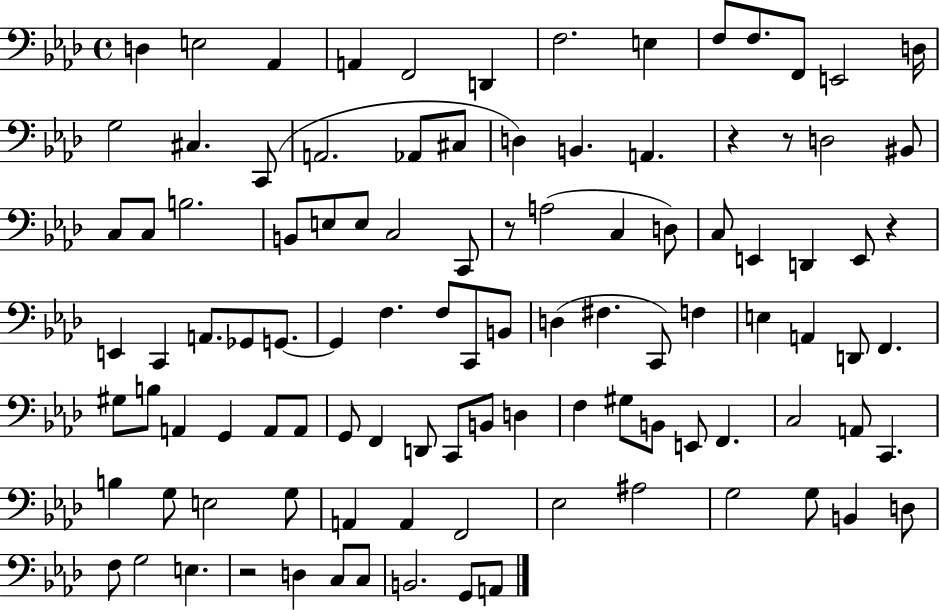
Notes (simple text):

D3/q E3/h Ab2/q A2/q F2/h D2/q F3/h. E3/q F3/e F3/e. F2/e E2/h D3/s G3/h C#3/q. C2/e A2/h. Ab2/e C#3/e D3/q B2/q. A2/q. R/q R/e D3/h B#2/e C3/e C3/e B3/h. B2/e E3/e E3/e C3/h C2/e R/e A3/h C3/q D3/e C3/e E2/q D2/q E2/e R/q E2/q C2/q A2/e. Gb2/e G2/e. G2/q F3/q. F3/e C2/e B2/e D3/q F#3/q. C2/e F3/q E3/q A2/q D2/e F2/q. G#3/e B3/e A2/q G2/q A2/e A2/e G2/e F2/q D2/e C2/e B2/e D3/q F3/q G#3/e B2/e E2/e F2/q. C3/h A2/e C2/q. B3/q G3/e E3/h G3/e A2/q A2/q F2/h Eb3/h A#3/h G3/h G3/e B2/q D3/e F3/e G3/h E3/q. R/h D3/q C3/e C3/e B2/h. G2/e A2/e